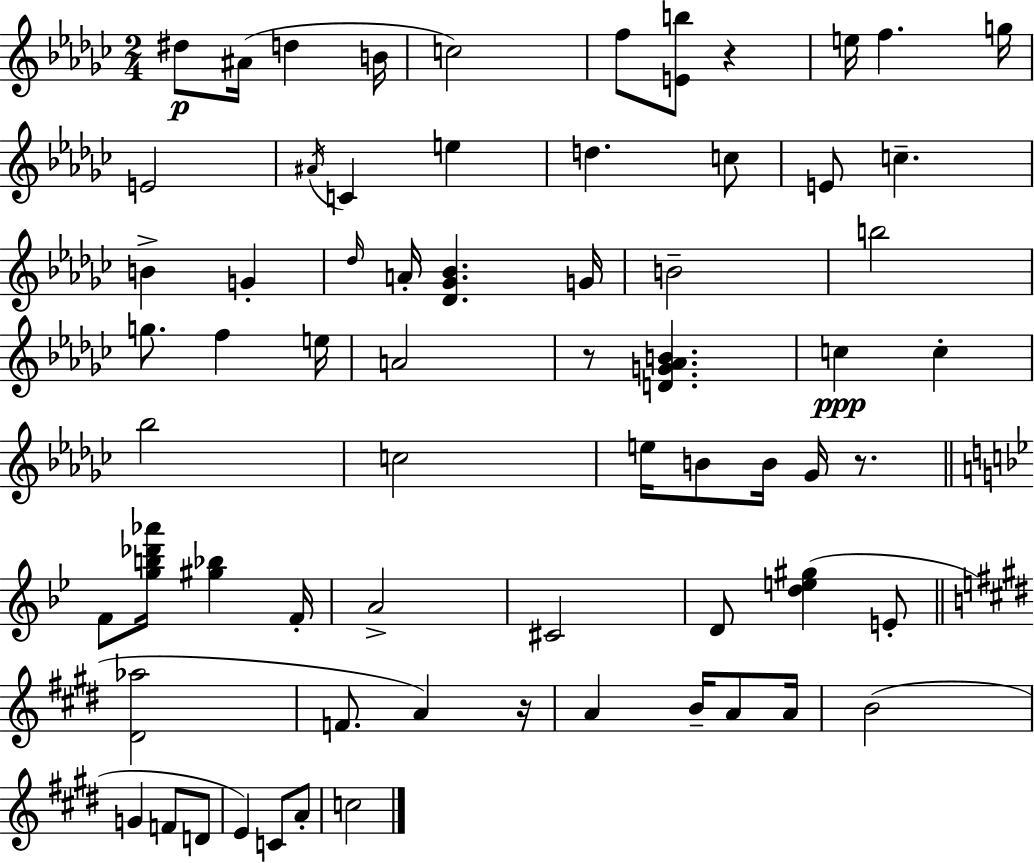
{
  \clef treble
  \numericTimeSignature
  \time 2/4
  \key ees \minor
  dis''8\p ais'16( d''4 b'16 | c''2) | f''8 <e' b''>8 r4 | e''16 f''4. g''16 | \break e'2 | \acciaccatura { ais'16 } c'4 e''4 | d''4. c''8 | e'8 c''4.-- | \break b'4-> g'4-. | \grace { des''16 } a'16-. <des' ges' bes'>4. g'16 | b'2-- | b''2 | \break g''8. f''4 e''16 | a'2 | r8 <d' g' aes' b'>4. | c''4\ppp c''4-. | \break bes''2 | c''2 | e''16 b'8 b'16 ges'16 r8. | \bar "||" \break \key g \minor f'8 <g'' b'' des''' aes'''>16 <gis'' bes''>4 f'16-. | a'2-> | cis'2 | d'8 <d'' e'' gis''>4( e'8-. | \break \bar "||" \break \key e \major <dis' aes''>2 | f'8. a'4) r16 | a'4 b'16-- a'8 a'16 | b'2( | \break g'4 f'8 d'8 | e'4) c'8 a'8-. | c''2 | \bar "|."
}